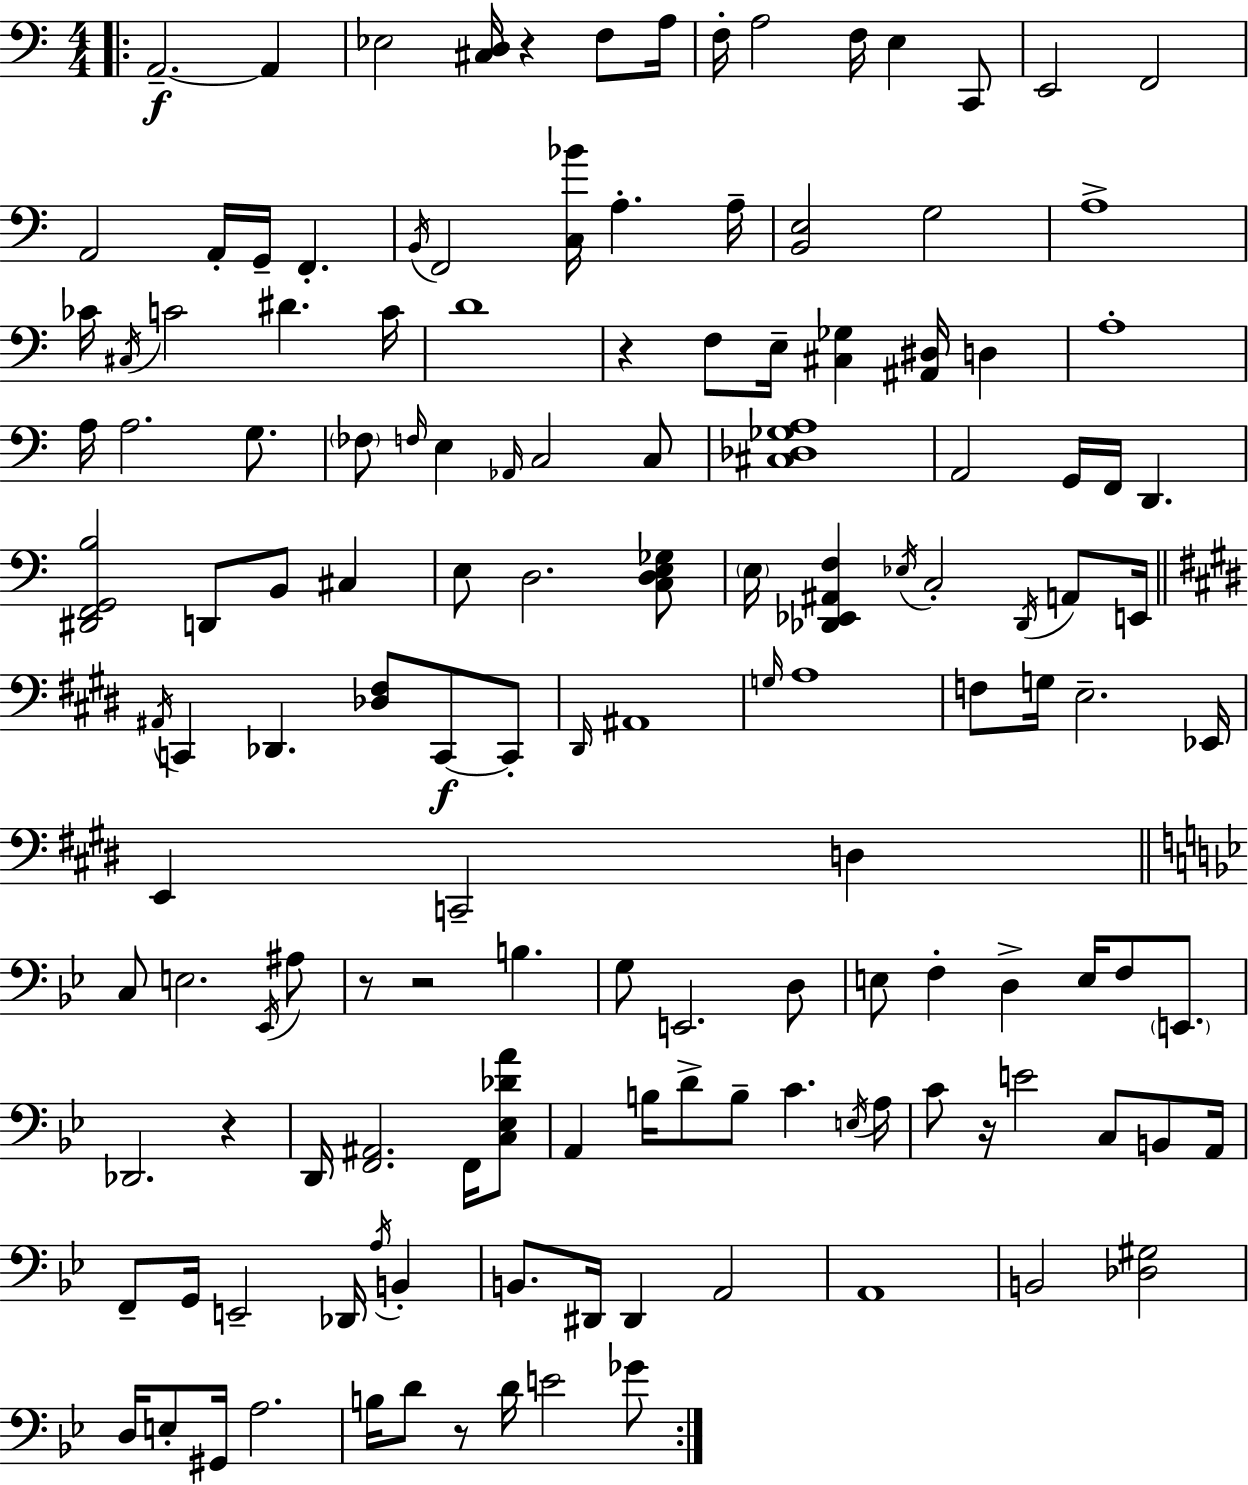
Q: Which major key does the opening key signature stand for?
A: C major